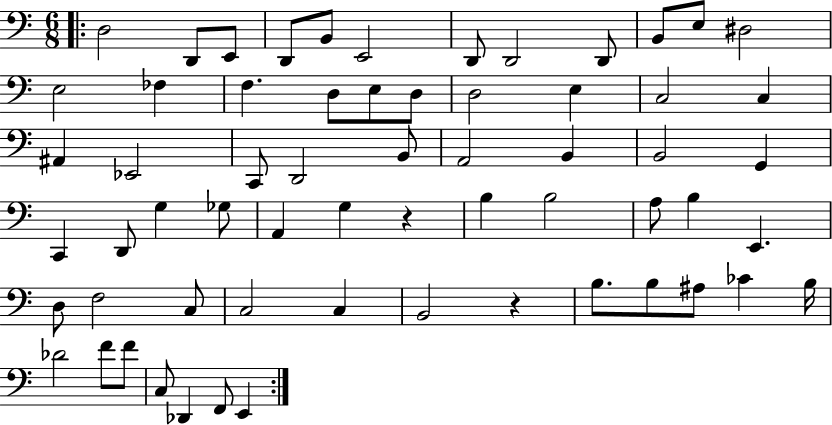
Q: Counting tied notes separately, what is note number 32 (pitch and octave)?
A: C2